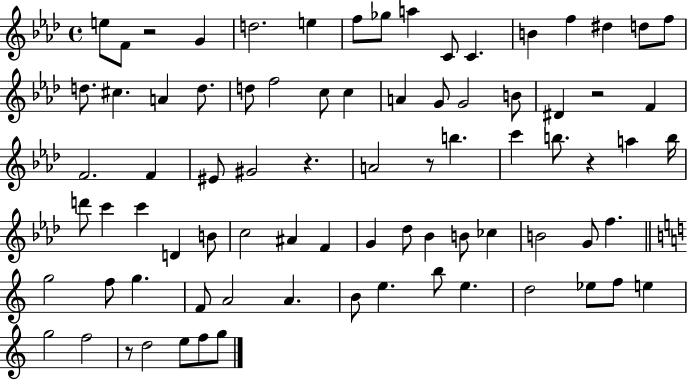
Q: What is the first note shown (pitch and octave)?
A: E5